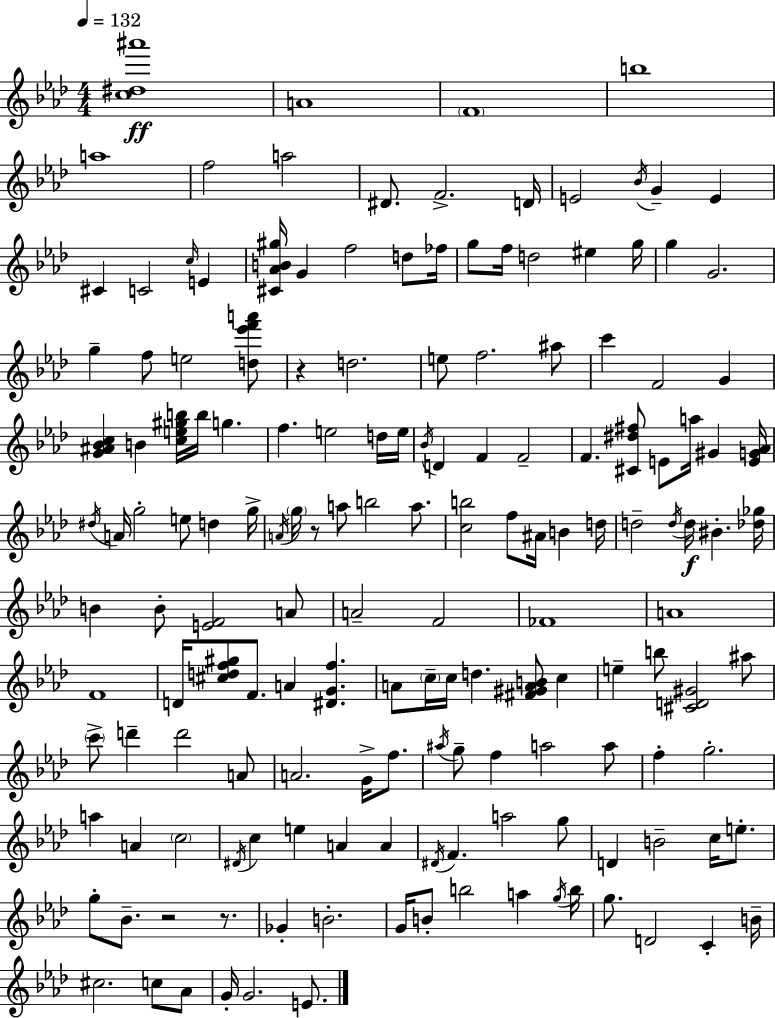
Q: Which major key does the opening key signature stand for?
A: Ab major